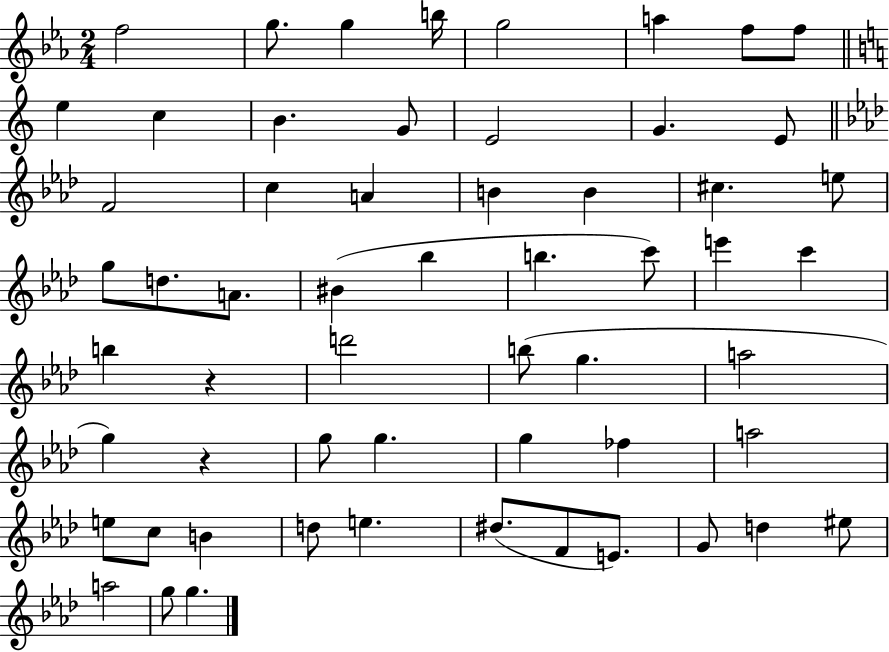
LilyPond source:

{
  \clef treble
  \numericTimeSignature
  \time 2/4
  \key ees \major
  f''2 | g''8. g''4 b''16 | g''2 | a''4 f''8 f''8 | \break \bar "||" \break \key a \minor e''4 c''4 | b'4. g'8 | e'2 | g'4. e'8 | \break \bar "||" \break \key aes \major f'2 | c''4 a'4 | b'4 b'4 | cis''4. e''8 | \break g''8 d''8. a'8. | bis'4( bes''4 | b''4. c'''8) | e'''4 c'''4 | \break b''4 r4 | d'''2 | b''8( g''4. | a''2 | \break g''4) r4 | g''8 g''4. | g''4 fes''4 | a''2 | \break e''8 c''8 b'4 | d''8 e''4. | dis''8.( f'8 e'8.) | g'8 d''4 eis''8 | \break a''2 | g''8 g''4. | \bar "|."
}